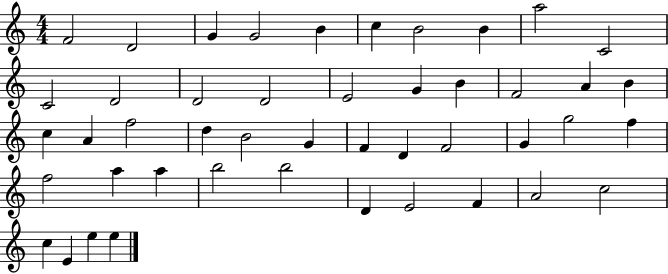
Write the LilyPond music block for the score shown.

{
  \clef treble
  \numericTimeSignature
  \time 4/4
  \key c \major
  f'2 d'2 | g'4 g'2 b'4 | c''4 b'2 b'4 | a''2 c'2 | \break c'2 d'2 | d'2 d'2 | e'2 g'4 b'4 | f'2 a'4 b'4 | \break c''4 a'4 f''2 | d''4 b'2 g'4 | f'4 d'4 f'2 | g'4 g''2 f''4 | \break f''2 a''4 a''4 | b''2 b''2 | d'4 e'2 f'4 | a'2 c''2 | \break c''4 e'4 e''4 e''4 | \bar "|."
}